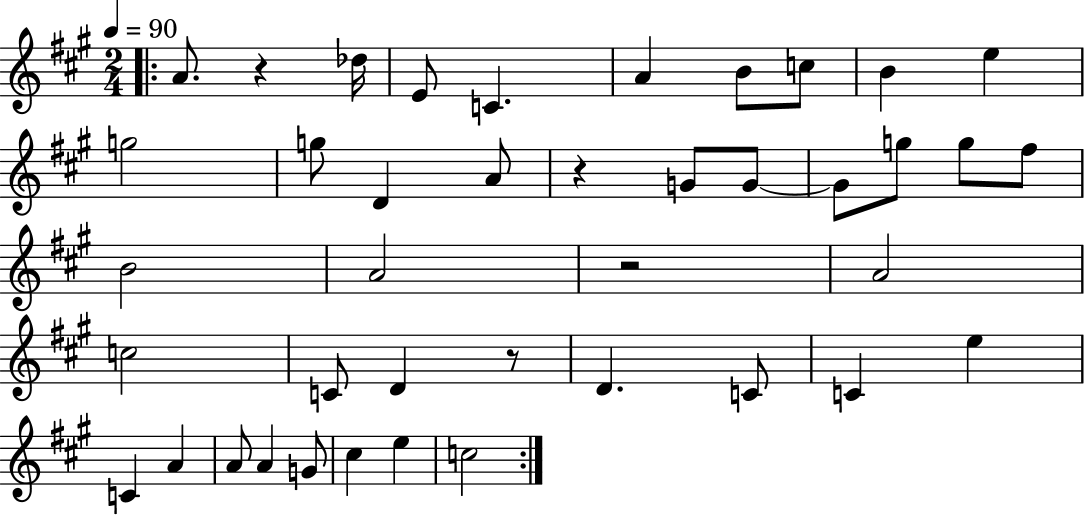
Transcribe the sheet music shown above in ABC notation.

X:1
T:
M:2/4
L:1/8
Q:1/4=90
K:A
|: A3/2 z2 _d/2 | E =C3 | A2 B =c | B2 e2 |
=g4 | =g D2 A | z2 =G =G- | =G =g =g f |
B4 | A4 | z4 | A4 |
=c4 | =C D2 z | D3 =C | =C2 e2 |
=C2 A2 | A A2 =G | c2 e2 | =c4 :|